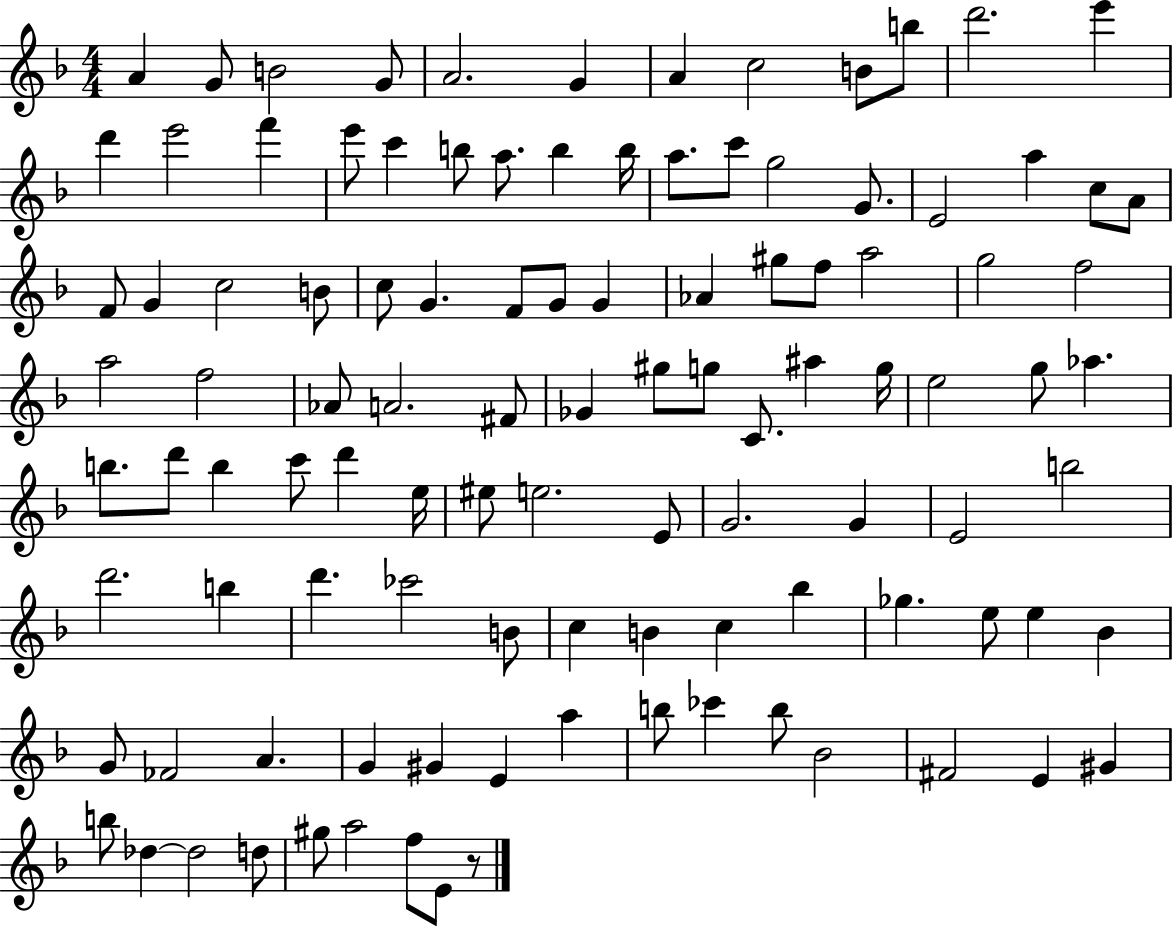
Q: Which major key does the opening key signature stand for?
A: F major